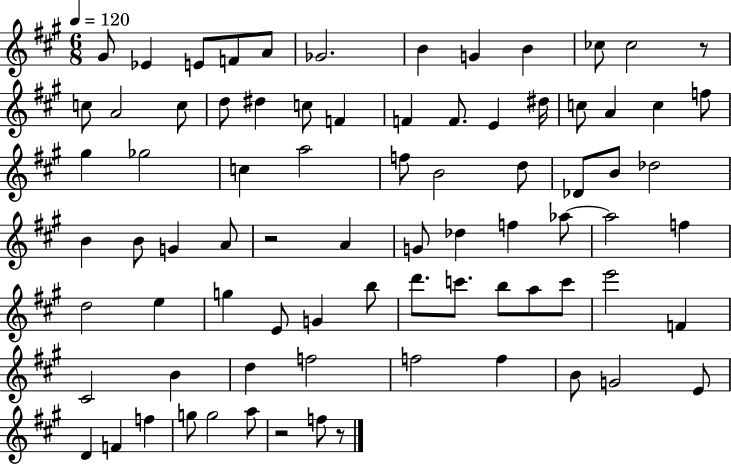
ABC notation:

X:1
T:
M:6/8
L:1/8
Q:1/4=120
K:A
G _E2 =E =F A | _G6 | B2 =G2 B2 | _c _c4 z |
=c A4 =c | d ^d2 =c =F2 | =F2 =F3/2 E2 ^d/2 | =c A2 =c2 =f |
g2 _g4 | =c2 a4 | =f B4 d | _D B _d4 |
B2 B =G2 A | z4 A2 | =G _d2 =f2 _a- | _a4 =f2 |
d4 e2 | =g2 E =G2 b | d'3/2 =c'3/2 b a =c' | e'4 =F2 |
C4 B2 | d2 =f4 | =f4 =f2 | B =G4 E |
D2 =F2 =f2 | =g =g4 a | z4 =f z |]